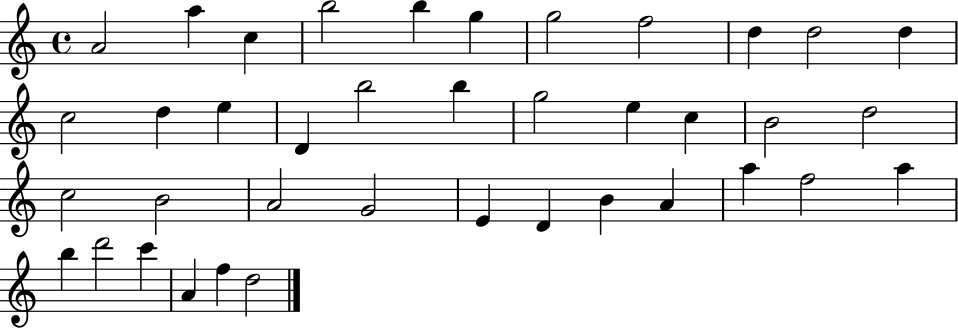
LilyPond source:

{
  \clef treble
  \time 4/4
  \defaultTimeSignature
  \key c \major
  a'2 a''4 c''4 | b''2 b''4 g''4 | g''2 f''2 | d''4 d''2 d''4 | \break c''2 d''4 e''4 | d'4 b''2 b''4 | g''2 e''4 c''4 | b'2 d''2 | \break c''2 b'2 | a'2 g'2 | e'4 d'4 b'4 a'4 | a''4 f''2 a''4 | \break b''4 d'''2 c'''4 | a'4 f''4 d''2 | \bar "|."
}